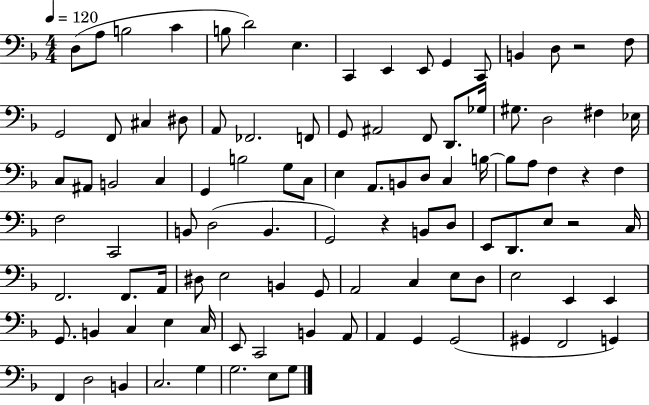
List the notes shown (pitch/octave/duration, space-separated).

D3/e A3/e B3/h C4/q B3/e D4/h E3/q. C2/q E2/q E2/e G2/q C2/e B2/q D3/e R/h F3/e G2/h F2/e C#3/q D#3/e A2/e Fb2/h. F2/e G2/e A#2/h F2/e D2/e. Gb3/s G#3/e. D3/h F#3/q Eb3/s C3/e A#2/e B2/h C3/q G2/q B3/h G3/e C3/e E3/q A2/e. B2/e D3/e C3/q B3/s B3/e A3/e F3/q R/q F3/q F3/h C2/h B2/e D3/h B2/q. G2/h R/q B2/e D3/e E2/e D2/e. E3/e R/h C3/s F2/h. F2/e. A2/s D#3/e E3/h B2/q G2/e A2/h C3/q E3/e D3/e E3/h E2/q E2/q G2/e. B2/q C3/q E3/q C3/s E2/e C2/h B2/q A2/e A2/q G2/q G2/h G#2/q F2/h G2/q F2/q D3/h B2/q C3/h. G3/q G3/h. E3/e G3/e